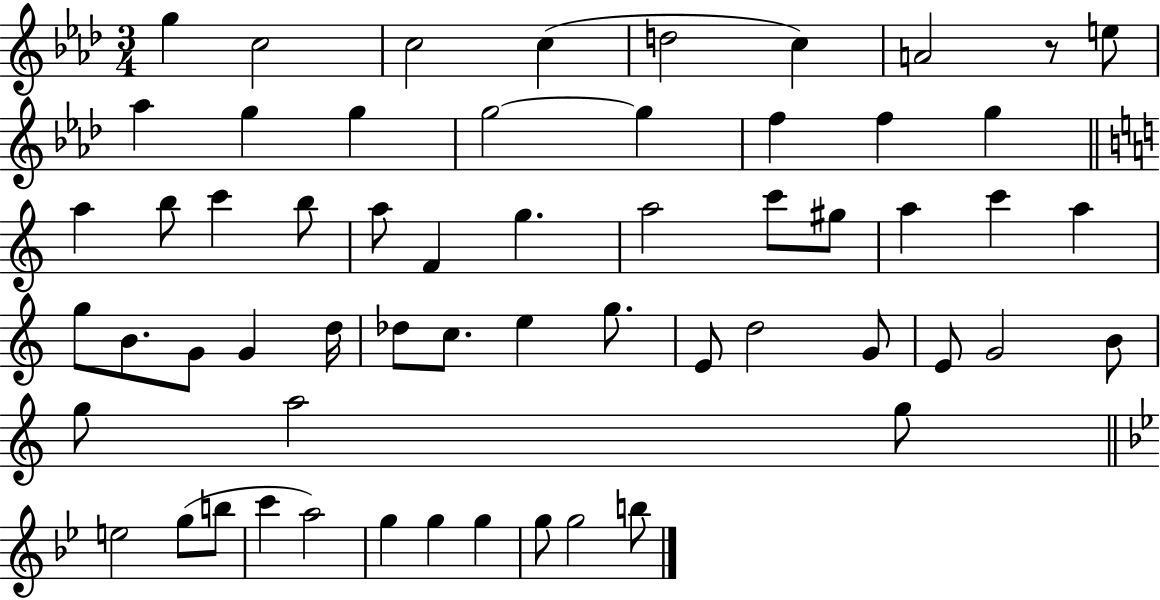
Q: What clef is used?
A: treble